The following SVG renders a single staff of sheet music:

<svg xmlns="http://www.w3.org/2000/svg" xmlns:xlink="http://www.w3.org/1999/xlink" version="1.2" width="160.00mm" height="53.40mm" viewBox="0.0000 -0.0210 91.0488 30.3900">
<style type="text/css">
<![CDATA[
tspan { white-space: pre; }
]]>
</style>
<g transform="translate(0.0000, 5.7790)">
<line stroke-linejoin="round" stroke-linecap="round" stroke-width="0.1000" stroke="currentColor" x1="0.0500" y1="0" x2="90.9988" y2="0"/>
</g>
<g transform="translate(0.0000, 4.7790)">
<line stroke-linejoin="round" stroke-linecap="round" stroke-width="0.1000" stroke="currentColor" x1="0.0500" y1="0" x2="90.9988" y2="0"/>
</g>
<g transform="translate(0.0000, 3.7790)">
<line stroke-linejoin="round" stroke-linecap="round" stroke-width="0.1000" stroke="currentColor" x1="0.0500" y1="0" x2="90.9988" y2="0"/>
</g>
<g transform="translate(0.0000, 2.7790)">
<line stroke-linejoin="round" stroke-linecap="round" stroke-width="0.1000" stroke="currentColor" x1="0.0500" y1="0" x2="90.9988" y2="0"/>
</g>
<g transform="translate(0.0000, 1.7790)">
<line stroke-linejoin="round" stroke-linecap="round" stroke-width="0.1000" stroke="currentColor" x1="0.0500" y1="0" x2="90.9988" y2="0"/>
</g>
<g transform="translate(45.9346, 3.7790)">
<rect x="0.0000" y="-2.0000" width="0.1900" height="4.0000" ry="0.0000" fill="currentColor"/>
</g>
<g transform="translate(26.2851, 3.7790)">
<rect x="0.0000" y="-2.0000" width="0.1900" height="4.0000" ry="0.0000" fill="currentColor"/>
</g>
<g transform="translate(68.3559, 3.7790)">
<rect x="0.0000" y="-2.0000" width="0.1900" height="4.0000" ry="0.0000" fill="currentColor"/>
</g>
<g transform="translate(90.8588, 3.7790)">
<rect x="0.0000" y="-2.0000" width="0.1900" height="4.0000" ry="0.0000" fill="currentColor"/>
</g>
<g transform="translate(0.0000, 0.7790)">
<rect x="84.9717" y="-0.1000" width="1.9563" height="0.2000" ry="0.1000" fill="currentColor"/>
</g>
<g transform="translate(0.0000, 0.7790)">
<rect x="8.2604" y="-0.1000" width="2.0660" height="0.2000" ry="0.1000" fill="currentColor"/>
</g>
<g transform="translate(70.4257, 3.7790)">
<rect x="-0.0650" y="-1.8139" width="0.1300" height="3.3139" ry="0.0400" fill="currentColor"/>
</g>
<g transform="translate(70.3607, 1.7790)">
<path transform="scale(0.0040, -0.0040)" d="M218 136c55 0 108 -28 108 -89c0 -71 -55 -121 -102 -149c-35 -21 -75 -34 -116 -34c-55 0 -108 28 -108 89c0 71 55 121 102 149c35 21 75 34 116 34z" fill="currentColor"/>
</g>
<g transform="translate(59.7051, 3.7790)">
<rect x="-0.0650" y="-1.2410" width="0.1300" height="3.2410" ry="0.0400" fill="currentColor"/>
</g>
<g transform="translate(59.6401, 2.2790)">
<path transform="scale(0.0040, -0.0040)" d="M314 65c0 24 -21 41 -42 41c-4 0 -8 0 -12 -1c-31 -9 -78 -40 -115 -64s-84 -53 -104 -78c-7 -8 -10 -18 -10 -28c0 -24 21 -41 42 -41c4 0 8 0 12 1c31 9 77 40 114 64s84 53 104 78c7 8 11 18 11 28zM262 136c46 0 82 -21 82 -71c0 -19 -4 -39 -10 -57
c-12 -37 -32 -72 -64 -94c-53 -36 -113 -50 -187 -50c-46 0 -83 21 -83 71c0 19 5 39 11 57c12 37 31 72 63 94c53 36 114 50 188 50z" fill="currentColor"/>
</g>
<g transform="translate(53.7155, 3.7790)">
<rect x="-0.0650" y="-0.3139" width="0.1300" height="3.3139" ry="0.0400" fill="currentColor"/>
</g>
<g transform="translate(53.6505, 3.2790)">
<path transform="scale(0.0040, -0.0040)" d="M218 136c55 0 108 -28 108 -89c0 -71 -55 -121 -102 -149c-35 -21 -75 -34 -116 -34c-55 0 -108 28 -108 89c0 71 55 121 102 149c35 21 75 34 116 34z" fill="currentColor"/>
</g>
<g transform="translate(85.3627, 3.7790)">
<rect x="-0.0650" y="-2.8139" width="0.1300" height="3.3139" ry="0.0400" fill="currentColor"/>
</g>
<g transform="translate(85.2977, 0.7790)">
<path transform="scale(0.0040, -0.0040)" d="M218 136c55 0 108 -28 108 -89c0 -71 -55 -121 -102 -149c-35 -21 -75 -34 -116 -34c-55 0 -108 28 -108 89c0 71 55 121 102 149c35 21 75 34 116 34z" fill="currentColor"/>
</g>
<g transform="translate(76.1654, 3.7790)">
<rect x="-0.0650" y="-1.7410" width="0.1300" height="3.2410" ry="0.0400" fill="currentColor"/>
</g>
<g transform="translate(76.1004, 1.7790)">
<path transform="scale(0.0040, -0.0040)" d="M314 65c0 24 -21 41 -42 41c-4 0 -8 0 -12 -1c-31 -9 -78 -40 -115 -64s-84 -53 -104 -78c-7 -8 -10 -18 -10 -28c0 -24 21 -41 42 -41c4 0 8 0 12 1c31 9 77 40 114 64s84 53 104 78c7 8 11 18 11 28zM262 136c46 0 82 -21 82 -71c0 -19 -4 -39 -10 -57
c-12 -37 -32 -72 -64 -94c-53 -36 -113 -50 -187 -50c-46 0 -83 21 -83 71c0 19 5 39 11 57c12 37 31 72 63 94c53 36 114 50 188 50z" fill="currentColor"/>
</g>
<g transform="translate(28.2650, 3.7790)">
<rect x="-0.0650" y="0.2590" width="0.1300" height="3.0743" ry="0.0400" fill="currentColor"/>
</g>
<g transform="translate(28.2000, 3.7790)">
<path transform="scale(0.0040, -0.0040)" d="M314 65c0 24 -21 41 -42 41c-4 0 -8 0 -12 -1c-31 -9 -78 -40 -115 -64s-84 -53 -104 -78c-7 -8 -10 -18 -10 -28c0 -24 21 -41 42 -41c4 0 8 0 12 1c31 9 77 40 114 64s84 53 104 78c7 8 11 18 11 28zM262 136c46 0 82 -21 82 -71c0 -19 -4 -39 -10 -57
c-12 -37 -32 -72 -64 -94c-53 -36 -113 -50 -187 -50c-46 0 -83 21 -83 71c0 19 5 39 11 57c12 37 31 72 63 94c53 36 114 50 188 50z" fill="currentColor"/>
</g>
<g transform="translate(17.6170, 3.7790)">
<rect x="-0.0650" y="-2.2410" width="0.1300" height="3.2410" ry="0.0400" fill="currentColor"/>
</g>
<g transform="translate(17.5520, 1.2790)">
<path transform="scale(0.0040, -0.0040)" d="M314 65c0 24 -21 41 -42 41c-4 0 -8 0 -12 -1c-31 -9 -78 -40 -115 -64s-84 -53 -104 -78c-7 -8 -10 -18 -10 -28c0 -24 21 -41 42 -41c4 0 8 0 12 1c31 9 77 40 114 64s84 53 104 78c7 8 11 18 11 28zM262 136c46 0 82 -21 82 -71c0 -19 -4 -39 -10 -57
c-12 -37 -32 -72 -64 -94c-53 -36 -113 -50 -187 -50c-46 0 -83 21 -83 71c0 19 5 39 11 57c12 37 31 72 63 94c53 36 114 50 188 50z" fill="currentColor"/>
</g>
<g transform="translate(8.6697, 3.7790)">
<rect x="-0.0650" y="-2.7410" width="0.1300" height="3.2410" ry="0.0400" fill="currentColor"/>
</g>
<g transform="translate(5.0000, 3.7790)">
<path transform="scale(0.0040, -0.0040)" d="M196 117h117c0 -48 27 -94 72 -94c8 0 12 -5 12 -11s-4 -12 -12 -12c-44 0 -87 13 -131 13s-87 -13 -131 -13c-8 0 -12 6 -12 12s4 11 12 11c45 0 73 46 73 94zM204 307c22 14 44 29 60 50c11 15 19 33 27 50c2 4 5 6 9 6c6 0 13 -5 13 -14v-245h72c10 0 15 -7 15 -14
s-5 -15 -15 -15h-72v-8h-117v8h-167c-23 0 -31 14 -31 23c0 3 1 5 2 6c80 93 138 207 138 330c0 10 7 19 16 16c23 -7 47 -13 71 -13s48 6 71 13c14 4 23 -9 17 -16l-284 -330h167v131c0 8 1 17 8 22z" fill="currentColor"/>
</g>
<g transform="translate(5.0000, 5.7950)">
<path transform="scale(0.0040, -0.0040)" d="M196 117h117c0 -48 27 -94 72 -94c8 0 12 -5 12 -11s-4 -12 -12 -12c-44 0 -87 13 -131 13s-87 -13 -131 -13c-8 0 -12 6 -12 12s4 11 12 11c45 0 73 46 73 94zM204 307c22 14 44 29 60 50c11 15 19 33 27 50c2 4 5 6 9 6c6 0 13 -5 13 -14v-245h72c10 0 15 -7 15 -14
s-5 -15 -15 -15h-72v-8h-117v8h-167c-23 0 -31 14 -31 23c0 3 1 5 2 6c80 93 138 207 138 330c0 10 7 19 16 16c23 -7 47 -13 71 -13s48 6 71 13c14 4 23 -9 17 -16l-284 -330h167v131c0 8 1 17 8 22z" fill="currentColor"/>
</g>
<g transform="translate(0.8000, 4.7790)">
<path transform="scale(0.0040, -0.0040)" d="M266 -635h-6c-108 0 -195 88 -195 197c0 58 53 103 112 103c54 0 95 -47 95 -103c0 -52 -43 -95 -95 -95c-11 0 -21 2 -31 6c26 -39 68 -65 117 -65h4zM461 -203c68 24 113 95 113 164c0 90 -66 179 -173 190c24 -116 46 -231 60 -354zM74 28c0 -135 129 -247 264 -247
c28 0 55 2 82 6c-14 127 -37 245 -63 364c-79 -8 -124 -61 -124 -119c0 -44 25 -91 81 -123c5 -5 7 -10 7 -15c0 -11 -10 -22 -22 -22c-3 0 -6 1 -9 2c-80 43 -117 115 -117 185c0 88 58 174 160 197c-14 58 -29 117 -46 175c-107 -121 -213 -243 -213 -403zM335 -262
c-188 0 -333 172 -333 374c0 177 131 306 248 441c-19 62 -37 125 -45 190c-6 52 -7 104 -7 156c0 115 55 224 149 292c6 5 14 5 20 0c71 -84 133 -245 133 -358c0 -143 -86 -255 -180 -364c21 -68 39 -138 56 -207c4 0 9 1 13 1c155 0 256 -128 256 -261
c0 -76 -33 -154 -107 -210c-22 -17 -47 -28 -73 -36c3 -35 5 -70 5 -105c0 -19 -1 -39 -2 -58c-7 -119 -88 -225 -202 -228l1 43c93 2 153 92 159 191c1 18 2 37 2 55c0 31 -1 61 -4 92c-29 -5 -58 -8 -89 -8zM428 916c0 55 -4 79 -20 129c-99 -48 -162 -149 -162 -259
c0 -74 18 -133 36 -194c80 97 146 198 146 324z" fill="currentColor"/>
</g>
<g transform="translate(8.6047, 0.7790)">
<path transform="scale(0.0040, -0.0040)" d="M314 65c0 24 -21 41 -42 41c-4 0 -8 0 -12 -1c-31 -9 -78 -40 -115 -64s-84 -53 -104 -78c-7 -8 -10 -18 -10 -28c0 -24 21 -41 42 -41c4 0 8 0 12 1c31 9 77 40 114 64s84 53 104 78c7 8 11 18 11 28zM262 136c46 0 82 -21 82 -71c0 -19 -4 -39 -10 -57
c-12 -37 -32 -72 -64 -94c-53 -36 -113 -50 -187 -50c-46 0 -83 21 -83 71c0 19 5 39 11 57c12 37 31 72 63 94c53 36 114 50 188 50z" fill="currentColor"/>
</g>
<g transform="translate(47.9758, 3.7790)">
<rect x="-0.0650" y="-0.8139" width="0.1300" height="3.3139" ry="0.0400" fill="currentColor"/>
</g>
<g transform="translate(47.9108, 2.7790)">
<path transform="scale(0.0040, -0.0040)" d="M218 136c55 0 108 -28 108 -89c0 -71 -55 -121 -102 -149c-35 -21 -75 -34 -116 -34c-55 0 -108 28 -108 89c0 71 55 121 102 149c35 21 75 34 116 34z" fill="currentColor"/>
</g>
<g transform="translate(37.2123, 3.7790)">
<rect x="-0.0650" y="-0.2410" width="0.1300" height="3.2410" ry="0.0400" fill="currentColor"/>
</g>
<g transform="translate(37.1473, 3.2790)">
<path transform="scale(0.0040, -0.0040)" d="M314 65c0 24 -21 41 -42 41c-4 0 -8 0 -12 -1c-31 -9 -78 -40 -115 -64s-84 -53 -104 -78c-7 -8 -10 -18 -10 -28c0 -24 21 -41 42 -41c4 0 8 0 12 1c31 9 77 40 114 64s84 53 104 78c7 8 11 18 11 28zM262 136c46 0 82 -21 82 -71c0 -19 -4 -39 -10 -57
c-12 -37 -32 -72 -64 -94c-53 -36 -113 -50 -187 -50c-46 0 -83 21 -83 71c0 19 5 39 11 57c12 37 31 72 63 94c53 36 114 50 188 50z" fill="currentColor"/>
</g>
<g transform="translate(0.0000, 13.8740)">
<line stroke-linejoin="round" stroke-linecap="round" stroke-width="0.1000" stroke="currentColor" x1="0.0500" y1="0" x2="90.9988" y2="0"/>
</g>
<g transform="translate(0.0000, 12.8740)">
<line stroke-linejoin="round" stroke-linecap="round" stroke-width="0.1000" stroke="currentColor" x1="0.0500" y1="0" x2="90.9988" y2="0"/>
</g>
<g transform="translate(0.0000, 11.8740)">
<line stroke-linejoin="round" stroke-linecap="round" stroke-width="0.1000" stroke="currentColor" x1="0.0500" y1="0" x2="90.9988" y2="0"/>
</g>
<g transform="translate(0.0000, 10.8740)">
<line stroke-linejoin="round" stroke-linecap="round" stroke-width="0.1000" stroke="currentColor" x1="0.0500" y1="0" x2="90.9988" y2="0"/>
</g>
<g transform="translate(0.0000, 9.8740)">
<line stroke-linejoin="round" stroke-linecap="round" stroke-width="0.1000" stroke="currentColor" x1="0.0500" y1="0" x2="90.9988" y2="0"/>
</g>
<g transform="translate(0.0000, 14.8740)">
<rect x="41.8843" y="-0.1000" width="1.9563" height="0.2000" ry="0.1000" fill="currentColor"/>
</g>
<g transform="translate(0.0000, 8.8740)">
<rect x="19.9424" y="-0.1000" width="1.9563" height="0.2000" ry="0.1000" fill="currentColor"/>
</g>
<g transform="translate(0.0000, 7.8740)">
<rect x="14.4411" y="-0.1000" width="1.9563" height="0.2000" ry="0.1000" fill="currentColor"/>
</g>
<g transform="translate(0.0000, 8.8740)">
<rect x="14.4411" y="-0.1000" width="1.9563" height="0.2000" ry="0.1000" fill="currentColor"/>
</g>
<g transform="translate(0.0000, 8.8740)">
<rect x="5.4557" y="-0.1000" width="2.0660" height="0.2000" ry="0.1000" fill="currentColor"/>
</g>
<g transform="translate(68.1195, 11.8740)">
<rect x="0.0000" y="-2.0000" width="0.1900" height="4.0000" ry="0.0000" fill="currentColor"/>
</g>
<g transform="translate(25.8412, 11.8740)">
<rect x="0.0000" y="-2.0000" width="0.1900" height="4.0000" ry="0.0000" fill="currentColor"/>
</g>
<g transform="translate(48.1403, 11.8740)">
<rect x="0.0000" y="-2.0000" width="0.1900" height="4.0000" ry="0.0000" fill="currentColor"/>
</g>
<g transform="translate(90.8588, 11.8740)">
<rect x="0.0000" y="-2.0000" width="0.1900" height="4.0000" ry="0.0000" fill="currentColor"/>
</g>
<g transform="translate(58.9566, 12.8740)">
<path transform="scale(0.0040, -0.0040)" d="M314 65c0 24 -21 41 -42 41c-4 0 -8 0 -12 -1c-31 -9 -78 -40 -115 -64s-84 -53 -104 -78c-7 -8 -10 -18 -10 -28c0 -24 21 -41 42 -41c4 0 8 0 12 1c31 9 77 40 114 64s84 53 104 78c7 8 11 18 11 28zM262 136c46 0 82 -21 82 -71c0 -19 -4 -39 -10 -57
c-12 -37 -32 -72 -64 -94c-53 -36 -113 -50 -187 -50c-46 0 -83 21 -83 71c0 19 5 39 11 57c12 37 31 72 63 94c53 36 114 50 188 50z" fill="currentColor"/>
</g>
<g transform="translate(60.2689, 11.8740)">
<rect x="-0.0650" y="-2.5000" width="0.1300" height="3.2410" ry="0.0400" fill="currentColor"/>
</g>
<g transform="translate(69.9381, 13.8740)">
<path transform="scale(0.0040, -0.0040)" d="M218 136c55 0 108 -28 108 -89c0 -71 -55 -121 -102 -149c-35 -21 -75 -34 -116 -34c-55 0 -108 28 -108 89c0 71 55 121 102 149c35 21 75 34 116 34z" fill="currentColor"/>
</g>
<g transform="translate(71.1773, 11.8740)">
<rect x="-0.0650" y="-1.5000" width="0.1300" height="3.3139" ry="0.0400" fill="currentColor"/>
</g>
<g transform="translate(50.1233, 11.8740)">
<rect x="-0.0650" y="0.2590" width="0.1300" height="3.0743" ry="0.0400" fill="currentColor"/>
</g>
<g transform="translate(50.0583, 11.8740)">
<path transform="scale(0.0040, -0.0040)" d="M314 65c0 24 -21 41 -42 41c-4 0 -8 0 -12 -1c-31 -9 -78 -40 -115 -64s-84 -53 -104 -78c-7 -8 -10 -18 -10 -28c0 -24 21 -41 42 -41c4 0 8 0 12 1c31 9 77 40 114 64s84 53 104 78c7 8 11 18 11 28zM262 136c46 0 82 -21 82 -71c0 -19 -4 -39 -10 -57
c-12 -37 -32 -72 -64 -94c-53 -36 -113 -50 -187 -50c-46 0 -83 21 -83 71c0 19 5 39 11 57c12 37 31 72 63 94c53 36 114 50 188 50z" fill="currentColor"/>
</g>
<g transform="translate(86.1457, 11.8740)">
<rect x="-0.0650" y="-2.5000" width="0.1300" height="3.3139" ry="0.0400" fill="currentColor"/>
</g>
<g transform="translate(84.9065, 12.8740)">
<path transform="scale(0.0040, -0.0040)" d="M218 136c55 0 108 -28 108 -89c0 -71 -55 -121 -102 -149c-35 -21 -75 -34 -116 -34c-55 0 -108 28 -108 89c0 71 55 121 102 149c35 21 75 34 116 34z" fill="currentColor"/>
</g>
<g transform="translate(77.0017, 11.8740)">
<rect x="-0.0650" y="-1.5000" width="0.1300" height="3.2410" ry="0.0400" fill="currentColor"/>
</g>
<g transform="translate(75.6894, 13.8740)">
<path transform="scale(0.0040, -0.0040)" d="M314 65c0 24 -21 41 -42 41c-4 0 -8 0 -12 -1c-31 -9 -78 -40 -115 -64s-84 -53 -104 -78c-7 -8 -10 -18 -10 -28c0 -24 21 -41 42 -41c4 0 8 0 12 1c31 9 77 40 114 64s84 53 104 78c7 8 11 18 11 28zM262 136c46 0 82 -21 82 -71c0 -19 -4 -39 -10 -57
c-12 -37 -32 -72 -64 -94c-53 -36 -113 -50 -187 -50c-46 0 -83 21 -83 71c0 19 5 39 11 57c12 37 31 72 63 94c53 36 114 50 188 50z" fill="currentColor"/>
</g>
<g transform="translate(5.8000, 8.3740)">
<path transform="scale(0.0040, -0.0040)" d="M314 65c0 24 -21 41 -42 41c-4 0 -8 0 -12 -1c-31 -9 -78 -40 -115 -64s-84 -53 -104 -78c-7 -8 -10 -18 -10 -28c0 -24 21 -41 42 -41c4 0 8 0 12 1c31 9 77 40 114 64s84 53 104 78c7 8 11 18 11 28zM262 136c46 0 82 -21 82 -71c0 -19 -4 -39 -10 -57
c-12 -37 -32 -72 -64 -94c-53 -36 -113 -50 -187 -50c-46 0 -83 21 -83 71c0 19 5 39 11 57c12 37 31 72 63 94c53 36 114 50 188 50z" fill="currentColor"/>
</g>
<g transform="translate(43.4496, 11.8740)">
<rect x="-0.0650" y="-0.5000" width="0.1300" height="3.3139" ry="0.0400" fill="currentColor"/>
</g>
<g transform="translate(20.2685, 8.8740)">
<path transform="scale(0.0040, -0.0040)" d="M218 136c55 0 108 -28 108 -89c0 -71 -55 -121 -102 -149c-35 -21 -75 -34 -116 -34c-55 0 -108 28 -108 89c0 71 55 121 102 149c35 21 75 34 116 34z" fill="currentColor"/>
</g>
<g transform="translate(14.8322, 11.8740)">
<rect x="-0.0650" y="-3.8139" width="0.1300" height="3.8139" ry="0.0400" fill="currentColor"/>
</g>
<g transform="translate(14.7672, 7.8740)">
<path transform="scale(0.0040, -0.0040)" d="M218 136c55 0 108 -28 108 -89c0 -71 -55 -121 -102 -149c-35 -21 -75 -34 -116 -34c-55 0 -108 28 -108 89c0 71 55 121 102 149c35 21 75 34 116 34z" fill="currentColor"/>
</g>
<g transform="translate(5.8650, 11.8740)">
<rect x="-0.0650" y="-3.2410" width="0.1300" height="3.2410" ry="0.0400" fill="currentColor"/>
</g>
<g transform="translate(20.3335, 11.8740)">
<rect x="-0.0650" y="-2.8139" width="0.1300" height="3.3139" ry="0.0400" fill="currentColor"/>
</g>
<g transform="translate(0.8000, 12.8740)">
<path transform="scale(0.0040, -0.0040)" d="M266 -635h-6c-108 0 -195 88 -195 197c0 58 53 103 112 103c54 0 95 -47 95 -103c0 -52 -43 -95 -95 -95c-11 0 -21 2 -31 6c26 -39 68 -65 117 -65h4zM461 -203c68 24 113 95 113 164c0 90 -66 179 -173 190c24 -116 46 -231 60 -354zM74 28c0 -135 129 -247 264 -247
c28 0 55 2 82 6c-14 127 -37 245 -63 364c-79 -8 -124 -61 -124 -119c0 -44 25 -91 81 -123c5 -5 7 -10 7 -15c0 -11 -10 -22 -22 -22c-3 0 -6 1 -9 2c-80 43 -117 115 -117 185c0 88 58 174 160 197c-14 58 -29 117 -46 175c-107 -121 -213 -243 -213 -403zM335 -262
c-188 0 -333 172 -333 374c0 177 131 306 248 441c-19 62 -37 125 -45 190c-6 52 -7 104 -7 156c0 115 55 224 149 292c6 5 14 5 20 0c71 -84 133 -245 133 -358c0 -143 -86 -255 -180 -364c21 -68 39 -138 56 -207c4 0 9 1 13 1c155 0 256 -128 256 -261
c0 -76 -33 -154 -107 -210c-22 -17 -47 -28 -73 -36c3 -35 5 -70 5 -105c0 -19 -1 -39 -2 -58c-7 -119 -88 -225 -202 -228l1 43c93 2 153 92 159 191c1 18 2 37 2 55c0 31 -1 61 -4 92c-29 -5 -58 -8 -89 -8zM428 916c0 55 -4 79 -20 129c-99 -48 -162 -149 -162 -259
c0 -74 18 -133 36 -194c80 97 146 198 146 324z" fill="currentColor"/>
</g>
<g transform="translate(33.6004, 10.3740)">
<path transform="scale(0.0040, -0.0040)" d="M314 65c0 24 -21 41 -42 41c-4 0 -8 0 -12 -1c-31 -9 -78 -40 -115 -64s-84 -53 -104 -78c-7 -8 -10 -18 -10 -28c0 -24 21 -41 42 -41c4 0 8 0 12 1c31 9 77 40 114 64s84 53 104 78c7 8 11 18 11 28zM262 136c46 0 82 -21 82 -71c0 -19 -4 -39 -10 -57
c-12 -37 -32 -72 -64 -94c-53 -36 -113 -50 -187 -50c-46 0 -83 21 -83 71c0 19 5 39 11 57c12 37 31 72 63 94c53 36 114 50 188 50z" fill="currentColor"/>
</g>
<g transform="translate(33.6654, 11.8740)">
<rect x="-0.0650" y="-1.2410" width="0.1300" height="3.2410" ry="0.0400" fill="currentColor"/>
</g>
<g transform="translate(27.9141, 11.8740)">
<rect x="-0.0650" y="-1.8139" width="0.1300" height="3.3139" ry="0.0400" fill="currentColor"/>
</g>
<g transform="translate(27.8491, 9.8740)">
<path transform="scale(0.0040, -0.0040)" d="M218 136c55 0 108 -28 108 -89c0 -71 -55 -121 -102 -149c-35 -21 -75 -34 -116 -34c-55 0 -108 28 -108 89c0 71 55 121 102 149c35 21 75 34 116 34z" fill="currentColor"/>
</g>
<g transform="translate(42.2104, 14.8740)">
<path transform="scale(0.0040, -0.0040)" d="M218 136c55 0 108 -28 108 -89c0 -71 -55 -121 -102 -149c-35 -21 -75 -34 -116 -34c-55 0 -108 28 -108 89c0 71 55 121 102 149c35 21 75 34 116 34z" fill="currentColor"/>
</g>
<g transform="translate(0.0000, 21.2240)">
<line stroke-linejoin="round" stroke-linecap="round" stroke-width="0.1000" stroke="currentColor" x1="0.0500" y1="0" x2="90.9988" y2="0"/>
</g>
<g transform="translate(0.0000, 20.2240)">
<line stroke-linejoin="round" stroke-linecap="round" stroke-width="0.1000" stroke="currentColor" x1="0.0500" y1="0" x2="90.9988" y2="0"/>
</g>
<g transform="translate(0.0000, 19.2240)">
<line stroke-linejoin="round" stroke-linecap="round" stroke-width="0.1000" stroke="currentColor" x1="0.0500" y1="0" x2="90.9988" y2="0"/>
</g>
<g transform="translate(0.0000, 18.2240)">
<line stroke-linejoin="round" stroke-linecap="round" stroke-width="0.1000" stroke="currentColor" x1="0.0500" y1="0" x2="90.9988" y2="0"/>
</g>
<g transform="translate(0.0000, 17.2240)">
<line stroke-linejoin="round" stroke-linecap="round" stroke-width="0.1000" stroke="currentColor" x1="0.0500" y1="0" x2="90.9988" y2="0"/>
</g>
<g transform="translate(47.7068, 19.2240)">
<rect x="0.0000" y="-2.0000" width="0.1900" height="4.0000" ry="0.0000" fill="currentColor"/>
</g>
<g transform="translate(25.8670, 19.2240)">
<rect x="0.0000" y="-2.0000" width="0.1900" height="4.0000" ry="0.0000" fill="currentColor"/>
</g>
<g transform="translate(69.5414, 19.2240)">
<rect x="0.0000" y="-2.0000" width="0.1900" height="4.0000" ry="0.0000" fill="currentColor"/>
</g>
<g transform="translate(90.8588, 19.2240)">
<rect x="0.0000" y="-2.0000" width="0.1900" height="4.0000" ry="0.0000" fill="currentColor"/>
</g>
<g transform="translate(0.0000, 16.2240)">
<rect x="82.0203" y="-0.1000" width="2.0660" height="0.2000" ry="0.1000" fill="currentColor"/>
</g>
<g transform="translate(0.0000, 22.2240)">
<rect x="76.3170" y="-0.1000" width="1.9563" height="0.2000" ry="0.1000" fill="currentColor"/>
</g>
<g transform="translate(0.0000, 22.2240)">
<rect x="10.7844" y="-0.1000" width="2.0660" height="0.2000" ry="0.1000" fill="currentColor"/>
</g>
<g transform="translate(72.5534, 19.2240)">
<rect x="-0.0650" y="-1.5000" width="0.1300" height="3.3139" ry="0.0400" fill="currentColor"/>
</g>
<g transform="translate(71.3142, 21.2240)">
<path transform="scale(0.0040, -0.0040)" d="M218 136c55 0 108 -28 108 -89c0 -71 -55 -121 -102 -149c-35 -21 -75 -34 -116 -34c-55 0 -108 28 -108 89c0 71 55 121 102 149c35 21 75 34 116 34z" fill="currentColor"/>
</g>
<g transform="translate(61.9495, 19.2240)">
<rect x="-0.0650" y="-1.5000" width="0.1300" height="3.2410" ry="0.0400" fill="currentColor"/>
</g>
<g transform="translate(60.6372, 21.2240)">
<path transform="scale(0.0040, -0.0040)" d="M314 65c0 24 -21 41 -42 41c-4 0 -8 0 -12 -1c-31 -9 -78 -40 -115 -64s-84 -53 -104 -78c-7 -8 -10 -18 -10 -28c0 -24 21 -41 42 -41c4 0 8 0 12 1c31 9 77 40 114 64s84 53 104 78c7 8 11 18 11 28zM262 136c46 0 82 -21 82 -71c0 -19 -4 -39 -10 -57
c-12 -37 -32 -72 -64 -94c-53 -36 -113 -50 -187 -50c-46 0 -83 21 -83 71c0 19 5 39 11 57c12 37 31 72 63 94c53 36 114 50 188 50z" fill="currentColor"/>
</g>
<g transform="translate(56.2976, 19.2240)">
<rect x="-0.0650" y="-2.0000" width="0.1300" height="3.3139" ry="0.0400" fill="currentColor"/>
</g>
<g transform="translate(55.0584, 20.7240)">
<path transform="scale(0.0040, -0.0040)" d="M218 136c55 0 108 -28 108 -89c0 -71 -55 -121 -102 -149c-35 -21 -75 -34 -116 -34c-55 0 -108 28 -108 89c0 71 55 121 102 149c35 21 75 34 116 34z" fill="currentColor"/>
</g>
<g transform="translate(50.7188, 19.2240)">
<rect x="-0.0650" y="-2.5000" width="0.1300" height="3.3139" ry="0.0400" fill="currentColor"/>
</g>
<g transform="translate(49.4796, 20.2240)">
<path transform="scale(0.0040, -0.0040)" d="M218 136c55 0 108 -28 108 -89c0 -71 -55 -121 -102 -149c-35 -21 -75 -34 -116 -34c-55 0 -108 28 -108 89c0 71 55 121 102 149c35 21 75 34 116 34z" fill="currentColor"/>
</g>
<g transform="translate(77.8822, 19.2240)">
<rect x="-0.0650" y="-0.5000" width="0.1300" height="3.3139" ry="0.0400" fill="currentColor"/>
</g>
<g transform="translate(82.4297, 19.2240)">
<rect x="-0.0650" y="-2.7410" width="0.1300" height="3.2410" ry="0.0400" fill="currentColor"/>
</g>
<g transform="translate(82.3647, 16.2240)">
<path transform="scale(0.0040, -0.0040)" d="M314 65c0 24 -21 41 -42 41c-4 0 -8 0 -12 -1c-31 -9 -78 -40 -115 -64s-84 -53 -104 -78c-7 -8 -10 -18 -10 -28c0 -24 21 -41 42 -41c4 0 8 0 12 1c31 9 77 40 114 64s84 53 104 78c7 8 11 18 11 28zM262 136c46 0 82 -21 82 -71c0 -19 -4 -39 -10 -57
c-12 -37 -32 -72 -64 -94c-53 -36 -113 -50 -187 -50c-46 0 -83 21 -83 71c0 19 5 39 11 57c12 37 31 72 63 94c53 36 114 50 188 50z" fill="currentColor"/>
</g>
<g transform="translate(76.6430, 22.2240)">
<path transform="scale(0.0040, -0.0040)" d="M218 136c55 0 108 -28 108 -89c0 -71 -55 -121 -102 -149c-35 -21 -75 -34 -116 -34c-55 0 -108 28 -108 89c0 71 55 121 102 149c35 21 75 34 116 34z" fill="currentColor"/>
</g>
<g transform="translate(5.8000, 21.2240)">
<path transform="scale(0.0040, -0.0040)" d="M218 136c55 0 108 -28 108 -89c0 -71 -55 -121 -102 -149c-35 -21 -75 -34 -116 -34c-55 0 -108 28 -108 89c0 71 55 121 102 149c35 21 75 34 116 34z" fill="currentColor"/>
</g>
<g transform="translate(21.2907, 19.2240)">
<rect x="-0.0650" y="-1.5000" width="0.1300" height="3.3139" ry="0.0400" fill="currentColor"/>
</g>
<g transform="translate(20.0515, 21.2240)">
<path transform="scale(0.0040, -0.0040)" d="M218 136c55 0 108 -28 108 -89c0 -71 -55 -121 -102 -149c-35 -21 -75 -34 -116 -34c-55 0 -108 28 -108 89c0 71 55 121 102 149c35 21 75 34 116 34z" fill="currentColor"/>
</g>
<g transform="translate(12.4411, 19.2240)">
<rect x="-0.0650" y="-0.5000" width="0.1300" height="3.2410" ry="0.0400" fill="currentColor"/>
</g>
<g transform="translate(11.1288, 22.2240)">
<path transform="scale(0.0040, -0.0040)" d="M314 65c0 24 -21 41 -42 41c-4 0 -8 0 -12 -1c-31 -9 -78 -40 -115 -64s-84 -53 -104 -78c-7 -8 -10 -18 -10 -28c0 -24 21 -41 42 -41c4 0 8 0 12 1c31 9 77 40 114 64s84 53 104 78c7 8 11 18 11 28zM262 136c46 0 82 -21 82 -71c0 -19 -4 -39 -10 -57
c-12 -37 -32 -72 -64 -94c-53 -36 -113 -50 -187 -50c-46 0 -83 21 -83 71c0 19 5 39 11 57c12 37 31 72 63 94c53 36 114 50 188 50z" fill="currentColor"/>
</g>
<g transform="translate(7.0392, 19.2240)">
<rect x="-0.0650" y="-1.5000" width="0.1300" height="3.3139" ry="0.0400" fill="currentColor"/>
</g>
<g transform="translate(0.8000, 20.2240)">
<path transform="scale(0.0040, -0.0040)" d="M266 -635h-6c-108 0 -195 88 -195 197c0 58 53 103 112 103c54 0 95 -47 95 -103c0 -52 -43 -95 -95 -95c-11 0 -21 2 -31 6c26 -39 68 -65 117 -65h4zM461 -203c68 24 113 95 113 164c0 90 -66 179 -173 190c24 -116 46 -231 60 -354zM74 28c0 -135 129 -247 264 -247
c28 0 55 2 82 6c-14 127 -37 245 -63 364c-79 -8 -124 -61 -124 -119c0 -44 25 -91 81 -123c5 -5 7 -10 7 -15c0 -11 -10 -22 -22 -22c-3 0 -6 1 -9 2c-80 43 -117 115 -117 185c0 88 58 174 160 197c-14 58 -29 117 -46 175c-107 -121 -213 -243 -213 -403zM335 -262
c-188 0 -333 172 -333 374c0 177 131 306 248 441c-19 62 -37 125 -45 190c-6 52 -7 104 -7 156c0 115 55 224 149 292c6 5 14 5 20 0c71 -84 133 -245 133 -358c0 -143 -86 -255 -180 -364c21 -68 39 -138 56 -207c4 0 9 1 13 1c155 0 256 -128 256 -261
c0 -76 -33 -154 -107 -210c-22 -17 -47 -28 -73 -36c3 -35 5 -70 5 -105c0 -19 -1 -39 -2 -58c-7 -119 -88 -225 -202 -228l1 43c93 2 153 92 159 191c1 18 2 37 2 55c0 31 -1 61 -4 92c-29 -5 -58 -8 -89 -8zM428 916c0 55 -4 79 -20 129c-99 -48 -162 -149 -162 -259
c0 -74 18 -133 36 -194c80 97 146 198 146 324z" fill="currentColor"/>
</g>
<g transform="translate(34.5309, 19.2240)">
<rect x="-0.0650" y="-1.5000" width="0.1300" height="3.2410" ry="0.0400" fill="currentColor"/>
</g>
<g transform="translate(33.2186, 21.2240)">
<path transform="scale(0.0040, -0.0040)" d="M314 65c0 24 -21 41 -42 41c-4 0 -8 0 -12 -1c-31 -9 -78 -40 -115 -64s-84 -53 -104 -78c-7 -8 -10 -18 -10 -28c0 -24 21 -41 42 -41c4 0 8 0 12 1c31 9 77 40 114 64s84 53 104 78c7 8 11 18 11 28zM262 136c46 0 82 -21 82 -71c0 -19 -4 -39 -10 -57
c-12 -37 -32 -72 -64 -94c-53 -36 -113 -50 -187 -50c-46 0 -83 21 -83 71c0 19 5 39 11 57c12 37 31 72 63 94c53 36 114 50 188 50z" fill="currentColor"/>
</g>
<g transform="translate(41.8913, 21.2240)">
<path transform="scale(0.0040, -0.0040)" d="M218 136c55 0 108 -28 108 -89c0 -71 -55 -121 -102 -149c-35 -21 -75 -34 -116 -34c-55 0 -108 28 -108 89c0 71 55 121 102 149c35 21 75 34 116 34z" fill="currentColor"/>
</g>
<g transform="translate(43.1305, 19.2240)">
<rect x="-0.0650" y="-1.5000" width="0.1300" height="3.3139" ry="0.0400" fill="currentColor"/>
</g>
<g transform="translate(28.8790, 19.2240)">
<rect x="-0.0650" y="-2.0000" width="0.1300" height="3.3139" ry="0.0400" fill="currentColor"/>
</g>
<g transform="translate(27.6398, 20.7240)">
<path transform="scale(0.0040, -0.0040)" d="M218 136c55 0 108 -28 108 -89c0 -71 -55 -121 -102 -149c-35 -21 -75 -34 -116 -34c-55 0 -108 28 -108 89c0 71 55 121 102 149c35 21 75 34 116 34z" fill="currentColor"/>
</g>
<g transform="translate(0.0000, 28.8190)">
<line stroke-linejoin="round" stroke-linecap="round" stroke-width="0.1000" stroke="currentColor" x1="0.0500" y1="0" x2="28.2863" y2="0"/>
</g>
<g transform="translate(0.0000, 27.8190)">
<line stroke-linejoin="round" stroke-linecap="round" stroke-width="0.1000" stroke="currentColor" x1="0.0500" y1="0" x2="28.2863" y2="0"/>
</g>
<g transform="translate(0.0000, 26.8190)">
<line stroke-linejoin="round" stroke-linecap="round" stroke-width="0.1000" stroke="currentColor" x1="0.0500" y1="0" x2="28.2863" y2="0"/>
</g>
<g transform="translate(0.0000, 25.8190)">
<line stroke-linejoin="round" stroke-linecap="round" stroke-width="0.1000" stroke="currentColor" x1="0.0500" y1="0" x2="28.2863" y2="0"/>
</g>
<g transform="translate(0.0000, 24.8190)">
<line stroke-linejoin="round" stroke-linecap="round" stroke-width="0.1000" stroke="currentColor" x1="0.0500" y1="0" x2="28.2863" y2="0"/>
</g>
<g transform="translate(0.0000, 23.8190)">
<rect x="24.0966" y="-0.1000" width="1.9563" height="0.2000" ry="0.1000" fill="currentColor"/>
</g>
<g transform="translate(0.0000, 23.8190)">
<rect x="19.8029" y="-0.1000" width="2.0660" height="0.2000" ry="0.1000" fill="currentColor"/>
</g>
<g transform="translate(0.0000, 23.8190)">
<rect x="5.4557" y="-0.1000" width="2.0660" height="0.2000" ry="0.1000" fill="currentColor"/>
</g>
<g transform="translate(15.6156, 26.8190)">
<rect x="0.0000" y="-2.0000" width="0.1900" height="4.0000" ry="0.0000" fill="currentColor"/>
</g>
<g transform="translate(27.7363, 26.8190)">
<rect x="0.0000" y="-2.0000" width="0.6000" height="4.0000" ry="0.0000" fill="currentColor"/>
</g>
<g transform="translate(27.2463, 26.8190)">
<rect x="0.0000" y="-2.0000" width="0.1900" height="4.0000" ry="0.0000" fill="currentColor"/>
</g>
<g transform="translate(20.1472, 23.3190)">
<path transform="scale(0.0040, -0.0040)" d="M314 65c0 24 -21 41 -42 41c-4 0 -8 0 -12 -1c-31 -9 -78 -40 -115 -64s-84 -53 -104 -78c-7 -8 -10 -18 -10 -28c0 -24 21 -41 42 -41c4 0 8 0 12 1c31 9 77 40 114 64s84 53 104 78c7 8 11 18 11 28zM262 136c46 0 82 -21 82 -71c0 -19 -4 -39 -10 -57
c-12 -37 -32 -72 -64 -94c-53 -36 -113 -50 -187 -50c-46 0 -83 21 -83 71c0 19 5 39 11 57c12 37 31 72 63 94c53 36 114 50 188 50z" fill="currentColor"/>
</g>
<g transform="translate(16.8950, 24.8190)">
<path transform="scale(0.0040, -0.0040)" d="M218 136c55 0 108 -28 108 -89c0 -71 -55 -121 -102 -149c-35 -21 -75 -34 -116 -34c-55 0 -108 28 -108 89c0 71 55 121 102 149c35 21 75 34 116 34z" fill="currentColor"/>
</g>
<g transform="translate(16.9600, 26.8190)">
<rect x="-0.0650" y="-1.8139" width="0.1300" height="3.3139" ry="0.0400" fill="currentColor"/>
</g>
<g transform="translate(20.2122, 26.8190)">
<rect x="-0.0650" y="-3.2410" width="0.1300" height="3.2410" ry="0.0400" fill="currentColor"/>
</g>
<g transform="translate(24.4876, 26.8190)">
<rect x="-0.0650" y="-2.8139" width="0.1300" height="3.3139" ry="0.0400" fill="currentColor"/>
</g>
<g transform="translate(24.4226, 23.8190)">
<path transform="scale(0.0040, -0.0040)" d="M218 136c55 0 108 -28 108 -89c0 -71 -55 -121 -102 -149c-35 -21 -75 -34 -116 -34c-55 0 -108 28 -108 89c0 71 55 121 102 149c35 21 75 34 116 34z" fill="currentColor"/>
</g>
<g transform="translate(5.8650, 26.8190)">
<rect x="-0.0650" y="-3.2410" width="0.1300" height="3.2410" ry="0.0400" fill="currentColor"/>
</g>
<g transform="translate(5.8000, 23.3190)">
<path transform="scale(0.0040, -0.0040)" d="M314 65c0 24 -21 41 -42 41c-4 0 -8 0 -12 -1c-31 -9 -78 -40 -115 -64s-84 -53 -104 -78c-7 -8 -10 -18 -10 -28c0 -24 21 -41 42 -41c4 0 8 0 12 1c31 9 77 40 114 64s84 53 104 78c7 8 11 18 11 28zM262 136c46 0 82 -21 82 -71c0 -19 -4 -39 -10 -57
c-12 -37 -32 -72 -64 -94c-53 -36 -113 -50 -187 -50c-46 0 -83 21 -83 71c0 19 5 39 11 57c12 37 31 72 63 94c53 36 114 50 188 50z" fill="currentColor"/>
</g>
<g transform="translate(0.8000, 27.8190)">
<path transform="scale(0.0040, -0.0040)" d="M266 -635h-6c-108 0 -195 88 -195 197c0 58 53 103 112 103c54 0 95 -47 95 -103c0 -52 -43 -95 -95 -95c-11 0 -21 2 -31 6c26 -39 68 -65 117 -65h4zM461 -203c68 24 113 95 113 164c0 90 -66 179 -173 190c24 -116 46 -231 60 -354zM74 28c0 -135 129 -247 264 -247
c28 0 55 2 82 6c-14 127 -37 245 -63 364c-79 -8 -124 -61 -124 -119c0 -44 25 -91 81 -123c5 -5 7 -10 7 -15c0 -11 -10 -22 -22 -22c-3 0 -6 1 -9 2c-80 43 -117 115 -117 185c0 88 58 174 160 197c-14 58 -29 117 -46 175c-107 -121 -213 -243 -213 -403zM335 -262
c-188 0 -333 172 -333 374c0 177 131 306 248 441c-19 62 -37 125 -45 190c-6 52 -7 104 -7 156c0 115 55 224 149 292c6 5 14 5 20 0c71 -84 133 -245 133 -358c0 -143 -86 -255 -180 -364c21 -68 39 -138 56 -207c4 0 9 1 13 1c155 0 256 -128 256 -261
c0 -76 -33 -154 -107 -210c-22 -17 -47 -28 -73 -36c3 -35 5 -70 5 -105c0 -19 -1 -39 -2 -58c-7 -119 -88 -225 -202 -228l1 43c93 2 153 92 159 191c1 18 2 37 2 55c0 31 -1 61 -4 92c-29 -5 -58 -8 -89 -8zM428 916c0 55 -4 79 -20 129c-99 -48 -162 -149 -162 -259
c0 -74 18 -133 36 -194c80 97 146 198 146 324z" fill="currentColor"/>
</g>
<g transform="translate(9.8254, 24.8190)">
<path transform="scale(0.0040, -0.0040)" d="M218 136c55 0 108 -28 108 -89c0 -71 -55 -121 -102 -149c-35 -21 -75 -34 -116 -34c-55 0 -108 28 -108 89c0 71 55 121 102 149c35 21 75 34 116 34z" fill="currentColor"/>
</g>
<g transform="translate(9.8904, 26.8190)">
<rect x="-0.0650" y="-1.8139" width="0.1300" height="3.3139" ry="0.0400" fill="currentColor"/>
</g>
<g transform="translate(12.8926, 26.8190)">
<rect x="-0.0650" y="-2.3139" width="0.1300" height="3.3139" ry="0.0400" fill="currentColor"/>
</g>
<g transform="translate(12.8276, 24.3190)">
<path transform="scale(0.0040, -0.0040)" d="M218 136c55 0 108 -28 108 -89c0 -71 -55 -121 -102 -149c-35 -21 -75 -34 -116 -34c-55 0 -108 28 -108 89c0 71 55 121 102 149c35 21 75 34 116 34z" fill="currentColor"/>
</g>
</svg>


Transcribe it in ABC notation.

X:1
T:
M:4/4
L:1/8
K:C
a4 g4 | B4 c4 | d2 c2 e4 | f2 f4 a2 |
b4 c'2 a2 | f2 e4 C2 | B4 G4 | E2 E4 G2 |
E2 C4 E2 | F2 E4 E2 | G2 F2 E4 | E2 C2 a4 |
b4 f2 g2 | f2 b4 a2 |]